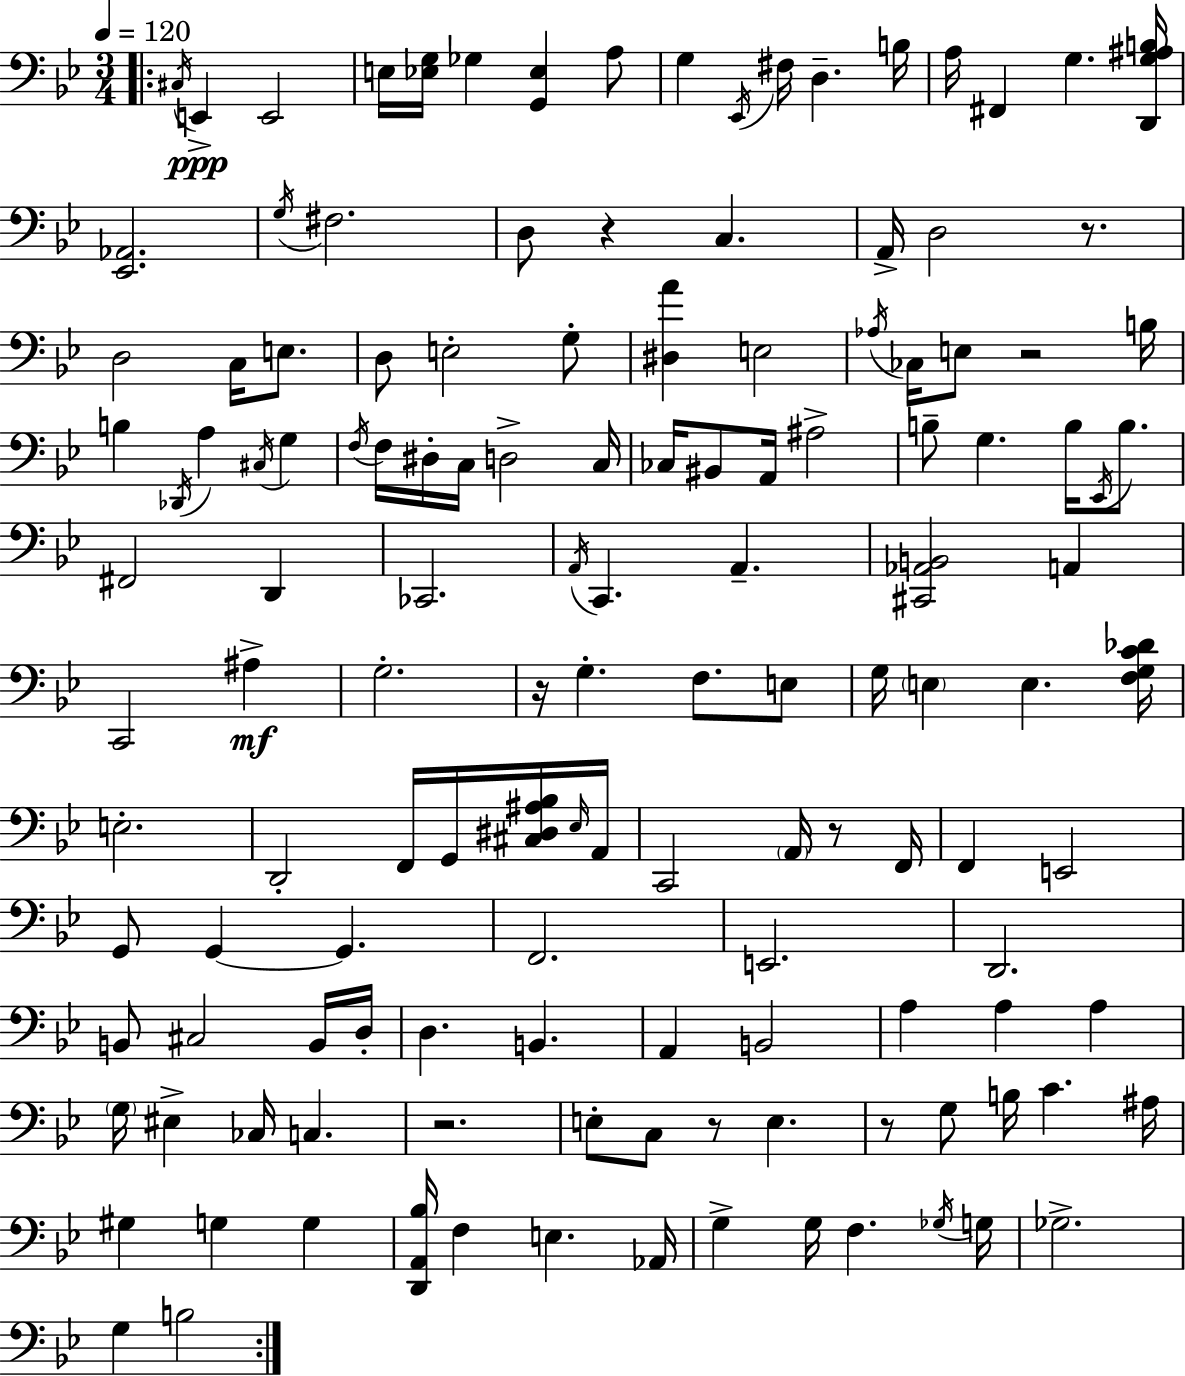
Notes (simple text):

{C#3/s} E2/q E2/h E3/s [Eb3,G3]/s Gb3/q [G2,Eb3]/q A3/e G3/q {Eb2/s} F#3/s D3/q. B3/s A3/s F#2/q G3/q. [D2,G3,A#3,B3]/s [Eb2,Ab2]/h. {G3/s} F#3/h. D3/e R/q C3/q. A2/s D3/h R/e. D3/h C3/s E3/e. D3/e E3/h G3/e [D#3,A4]/q E3/h {Ab3/s} Cb3/s E3/e R/h B3/s B3/q {Db2/s} A3/q {C#3/s} G3/q {F3/s} F3/s D#3/s C3/s D3/h C3/s Cb3/s B#2/e A2/s A#3/h B3/e G3/q. B3/s {Eb2/s} B3/e. F#2/h D2/q Cb2/h. {A2/s} C2/q. A2/q. [C#2,Ab2,B2]/h A2/q C2/h A#3/q G3/h. R/s G3/q. F3/e. E3/e G3/s E3/q E3/q. [F3,G3,C4,Db4]/s E3/h. D2/h F2/s G2/s [C#3,D#3,A#3,Bb3]/s {Eb3/s} A2/s C2/h A2/s R/e F2/s F2/q E2/h G2/e G2/q G2/q. F2/h. E2/h. D2/h. B2/e C#3/h B2/s D3/s D3/q. B2/q. A2/q B2/h A3/q A3/q A3/q G3/s E#3/q Cb3/s C3/q. R/h. E3/e C3/e R/e E3/q. R/e G3/e B3/s C4/q. A#3/s G#3/q G3/q G3/q [D2,A2,Bb3]/s F3/q E3/q. Ab2/s G3/q G3/s F3/q. {Gb3/s} G3/s Gb3/h. G3/q B3/h